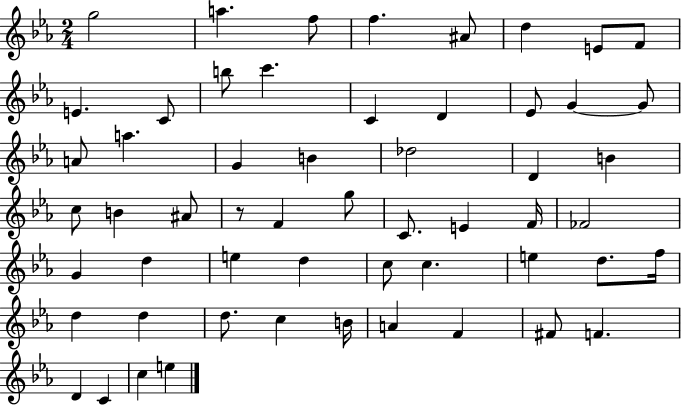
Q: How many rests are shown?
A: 1